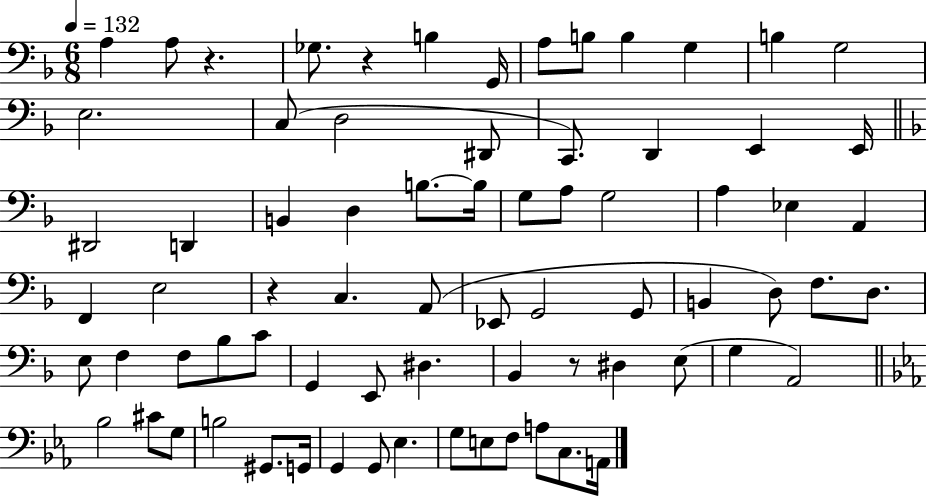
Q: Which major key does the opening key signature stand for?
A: F major